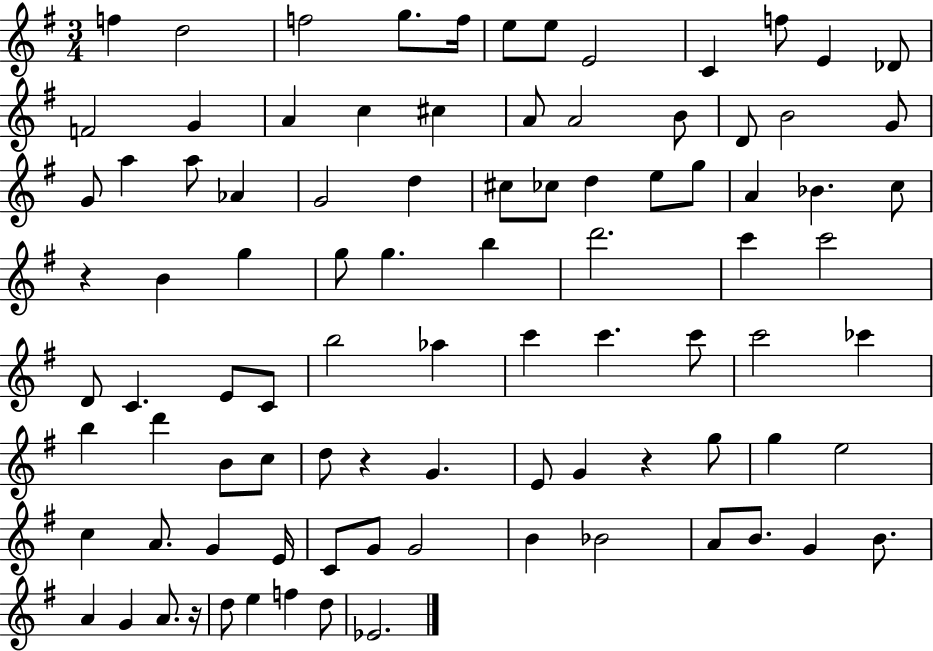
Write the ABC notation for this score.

X:1
T:
M:3/4
L:1/8
K:G
=f2 d4 | =f4 g3/2 =f/2 | e e E4 | C2 =f E2 _D |
=F4 G2 | A2 c2 ^c2 | A A4 B | D B4 G |
G a2 a _A2 | G4 d2 | ^c _c d2 e g | A2 _B3 c |
z2 B2 g2 | g g3 b2 | d'6 | c'2 c'4 |
D C3 E C | b4 _a2 | c'2 c'3 c' | c'4 _c'2 |
b2 d'2 B c | d z2 G3 | E G2 z2 g | g2 e4 |
c2 A3/2 G2 E/2 | C G G4 | B2 _B4 | A B3/2 G2 B3/2 |
A2 G2 A3/2 z/2 | d e2 =f2 d | _E6 |]